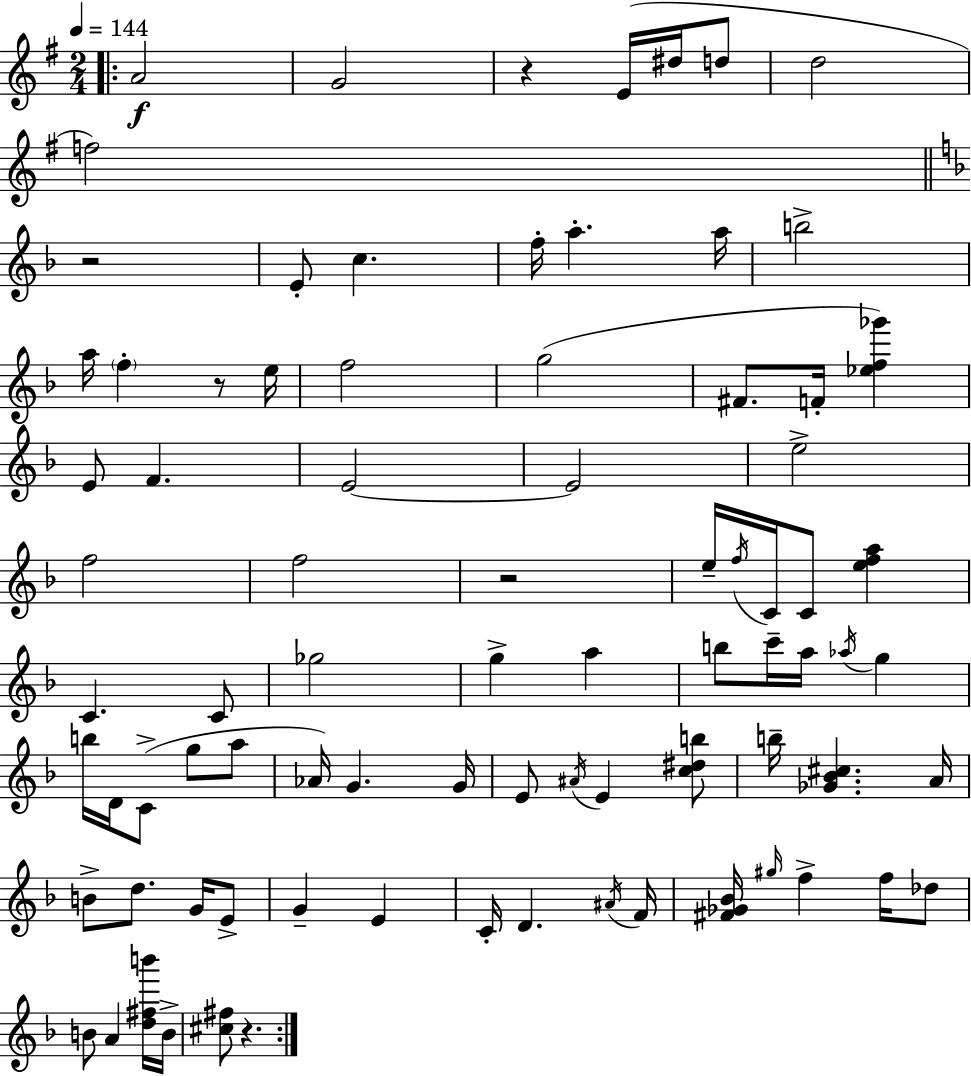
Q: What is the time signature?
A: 2/4